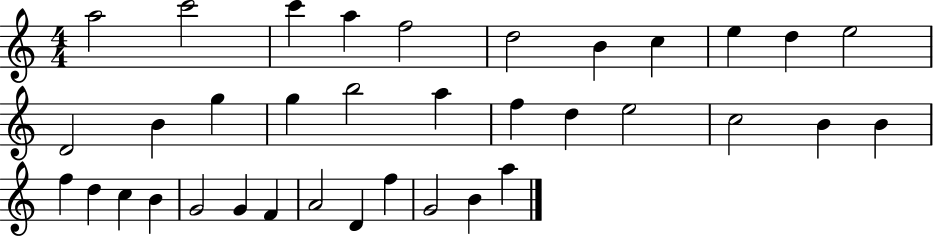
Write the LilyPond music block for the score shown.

{
  \clef treble
  \numericTimeSignature
  \time 4/4
  \key c \major
  a''2 c'''2 | c'''4 a''4 f''2 | d''2 b'4 c''4 | e''4 d''4 e''2 | \break d'2 b'4 g''4 | g''4 b''2 a''4 | f''4 d''4 e''2 | c''2 b'4 b'4 | \break f''4 d''4 c''4 b'4 | g'2 g'4 f'4 | a'2 d'4 f''4 | g'2 b'4 a''4 | \break \bar "|."
}